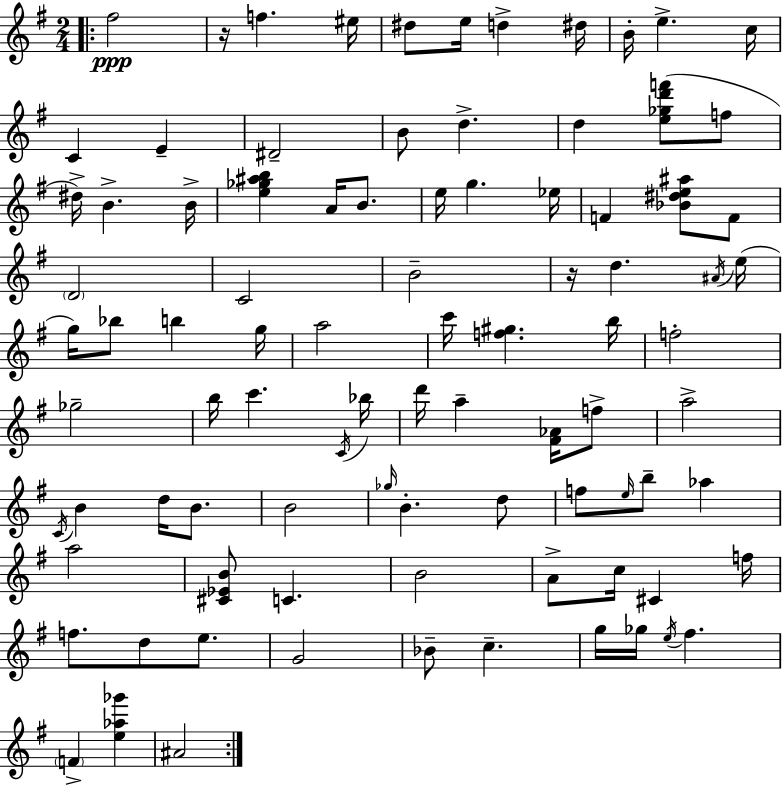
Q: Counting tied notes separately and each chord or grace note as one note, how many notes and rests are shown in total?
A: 90